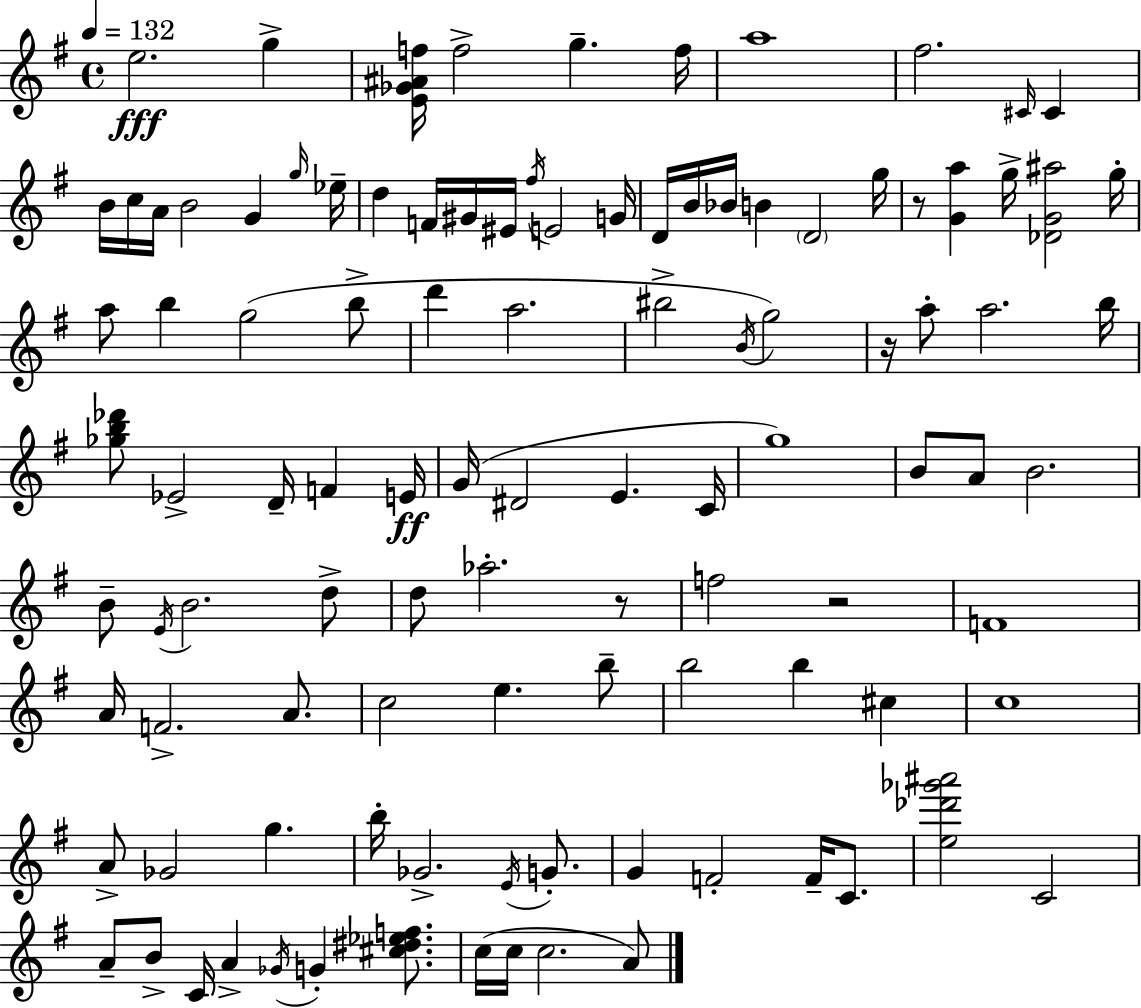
{
  \clef treble
  \time 4/4
  \defaultTimeSignature
  \key e \minor
  \tempo 4 = 132
  e''2.\fff g''4-> | <e' ges' ais' f''>16 f''2-> g''4.-- f''16 | a''1 | fis''2. \grace { cis'16 } cis'4 | \break b'16 c''16 a'16 b'2 g'4 \grace { g''16 } ees''16-- | d''4 f'16 gis'16 eis'16 \acciaccatura { fis''16 } e'2 g'16 | d'16 b'16 bes'16 b'4 \parenthesize d'2 g''16 | r8 <g' a''>4 g''16-> <des' g' ais''>2 g''16-. | \break a''8 b''4 g''2( b''8-> | d'''4 a''2. | bis''2-> \acciaccatura { b'16 }) g''2 | r16 a''8-. a''2. b''16 | \break <ges'' b'' des'''>8 ees'2-> d'16-- f'4 e'16\ff | g'16( dis'2 e'4. c'16 | g''1) | b'8 a'8 b'2. | \break b'8-- \acciaccatura { e'16 } b'2. d''8-> | d''8 aes''2.-. r8 | f''2 r2 | f'1 | \break a'16 f'2.-> a'8. | c''2 e''4. b''8-- | b''2 b''4 cis''4 | c''1 | \break a'8-> ges'2 g''4. | b''16-. ges'2.-> \acciaccatura { e'16 } g'8.-. | g'4 f'2-. f'16-- c'8. | <e'' des''' ges''' ais'''>2 c'2 | \break a'8-- b'8-> c'16 a'4-> \acciaccatura { ges'16 } g'4-. <cis'' dis'' ees'' f''>8. | c''16( c''16 c''2. a'8) | \bar "|."
}